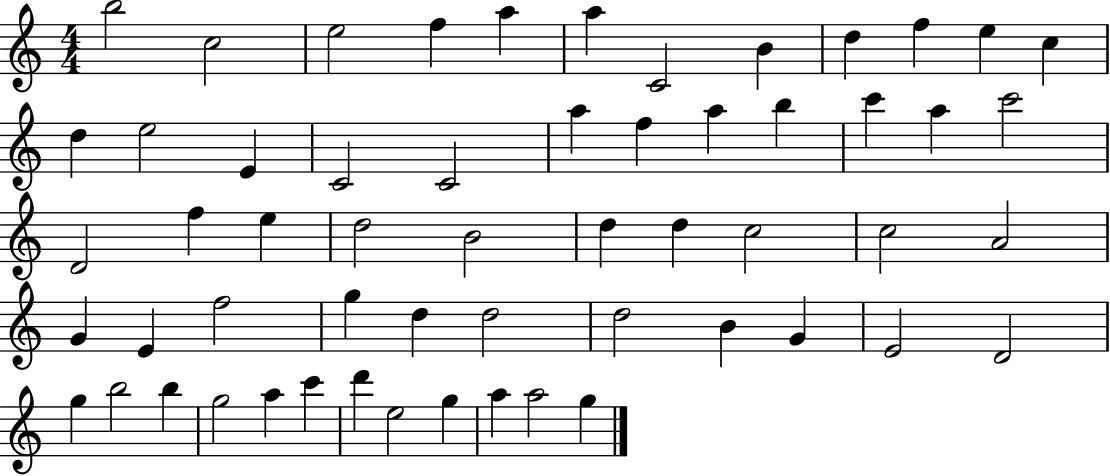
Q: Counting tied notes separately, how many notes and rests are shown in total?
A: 57